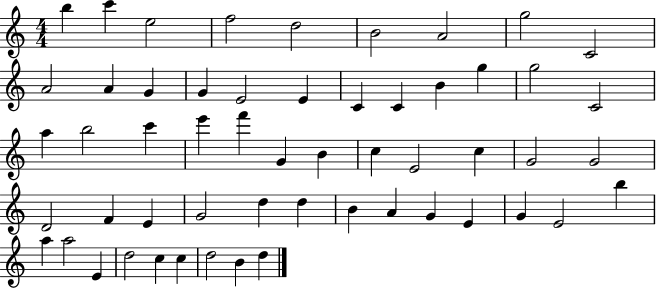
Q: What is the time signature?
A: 4/4